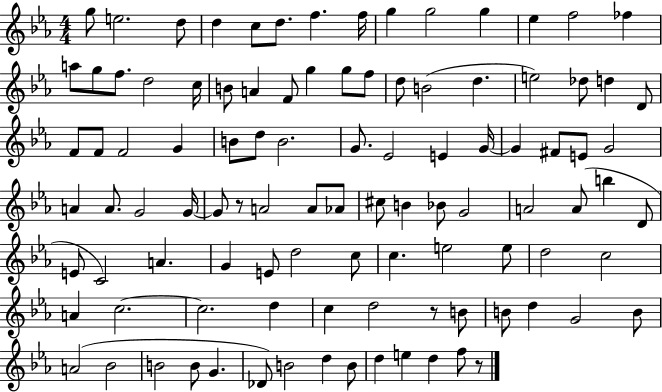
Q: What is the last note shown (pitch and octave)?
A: F5